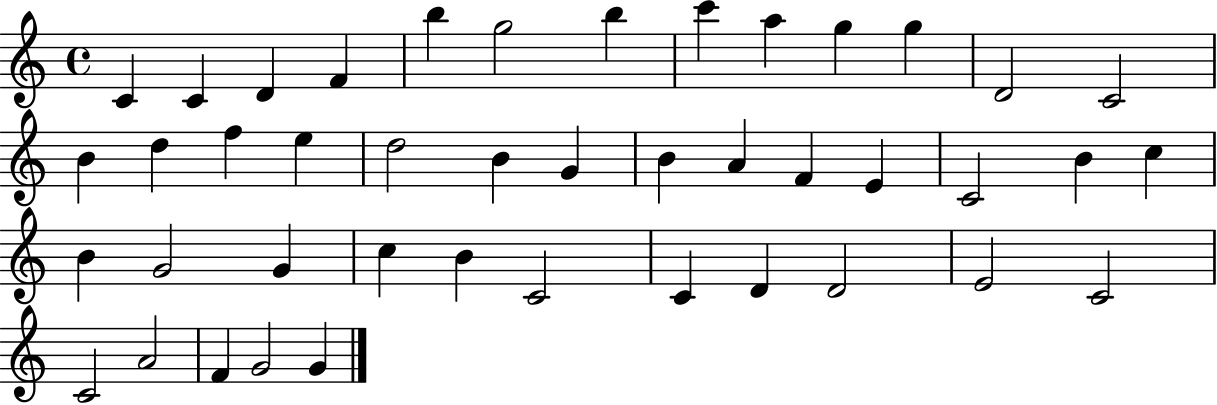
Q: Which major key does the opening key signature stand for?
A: C major